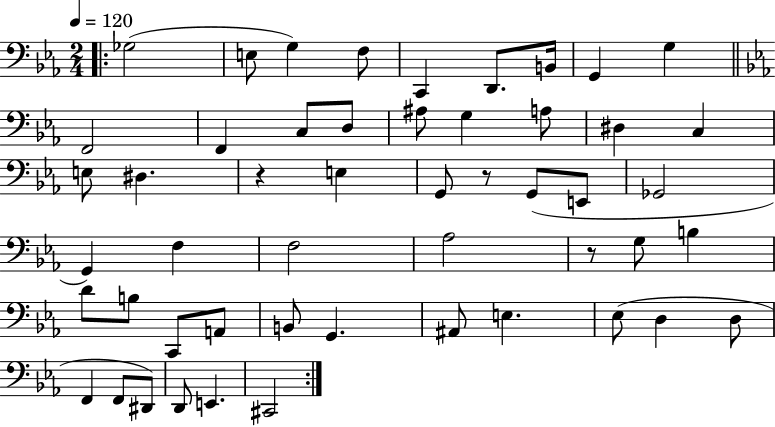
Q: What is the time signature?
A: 2/4